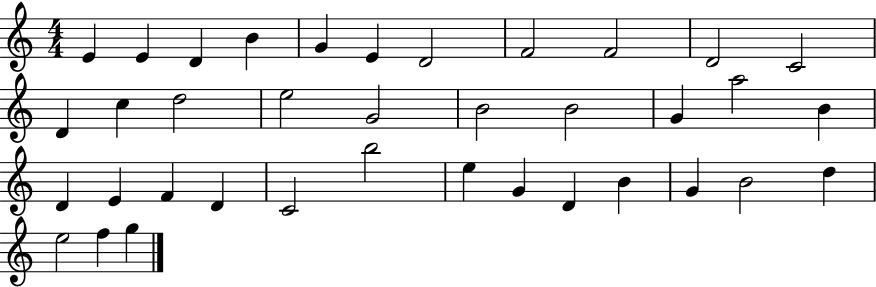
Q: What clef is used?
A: treble